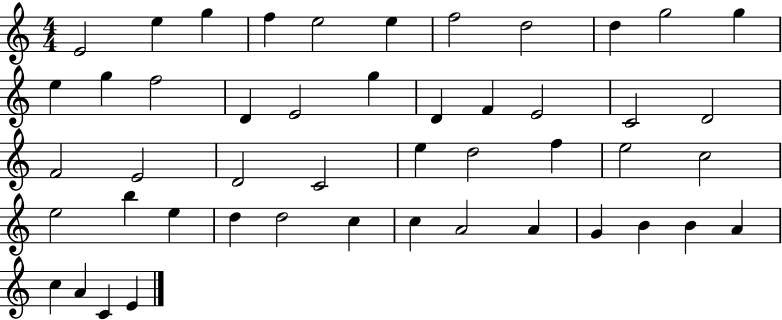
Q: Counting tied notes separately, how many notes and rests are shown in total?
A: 48